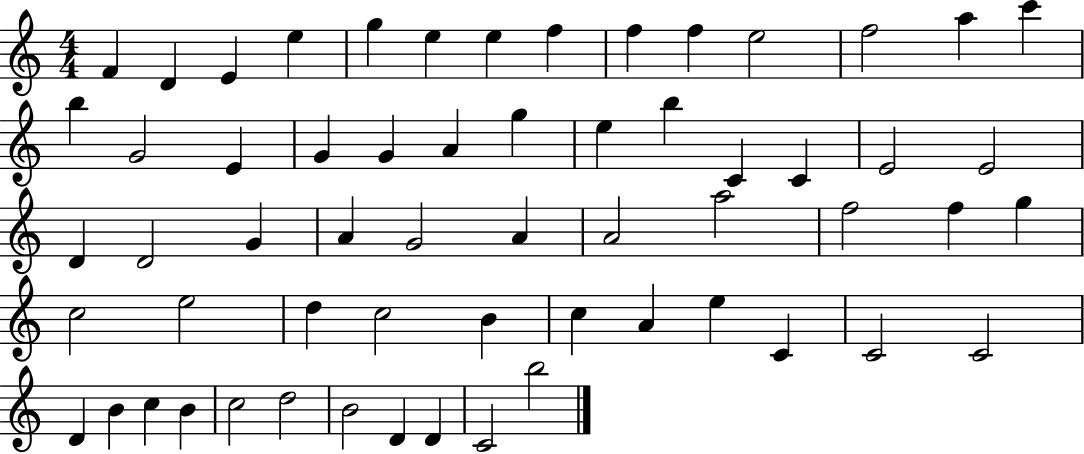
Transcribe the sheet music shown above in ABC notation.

X:1
T:
M:4/4
L:1/8
K:C
F2 D2 E2 e2 | g2 e2 e2 f2 | f2 f2 e4 | f4 a2 c'2 |
b2 G4 E2 | G2 G2 A2 g2 | e2 b2 C2 C2 | E4 E4 |
D2 D4 G2 | A2 G4 A2 | A4 a4 | f4 f2 g2 |
c4 e4 | d2 c4 B2 | c2 A2 e2 C2 | C4 C4 |
D2 B2 c2 B2 | c4 d4 | B4 D2 D2 | C4 b4 |]